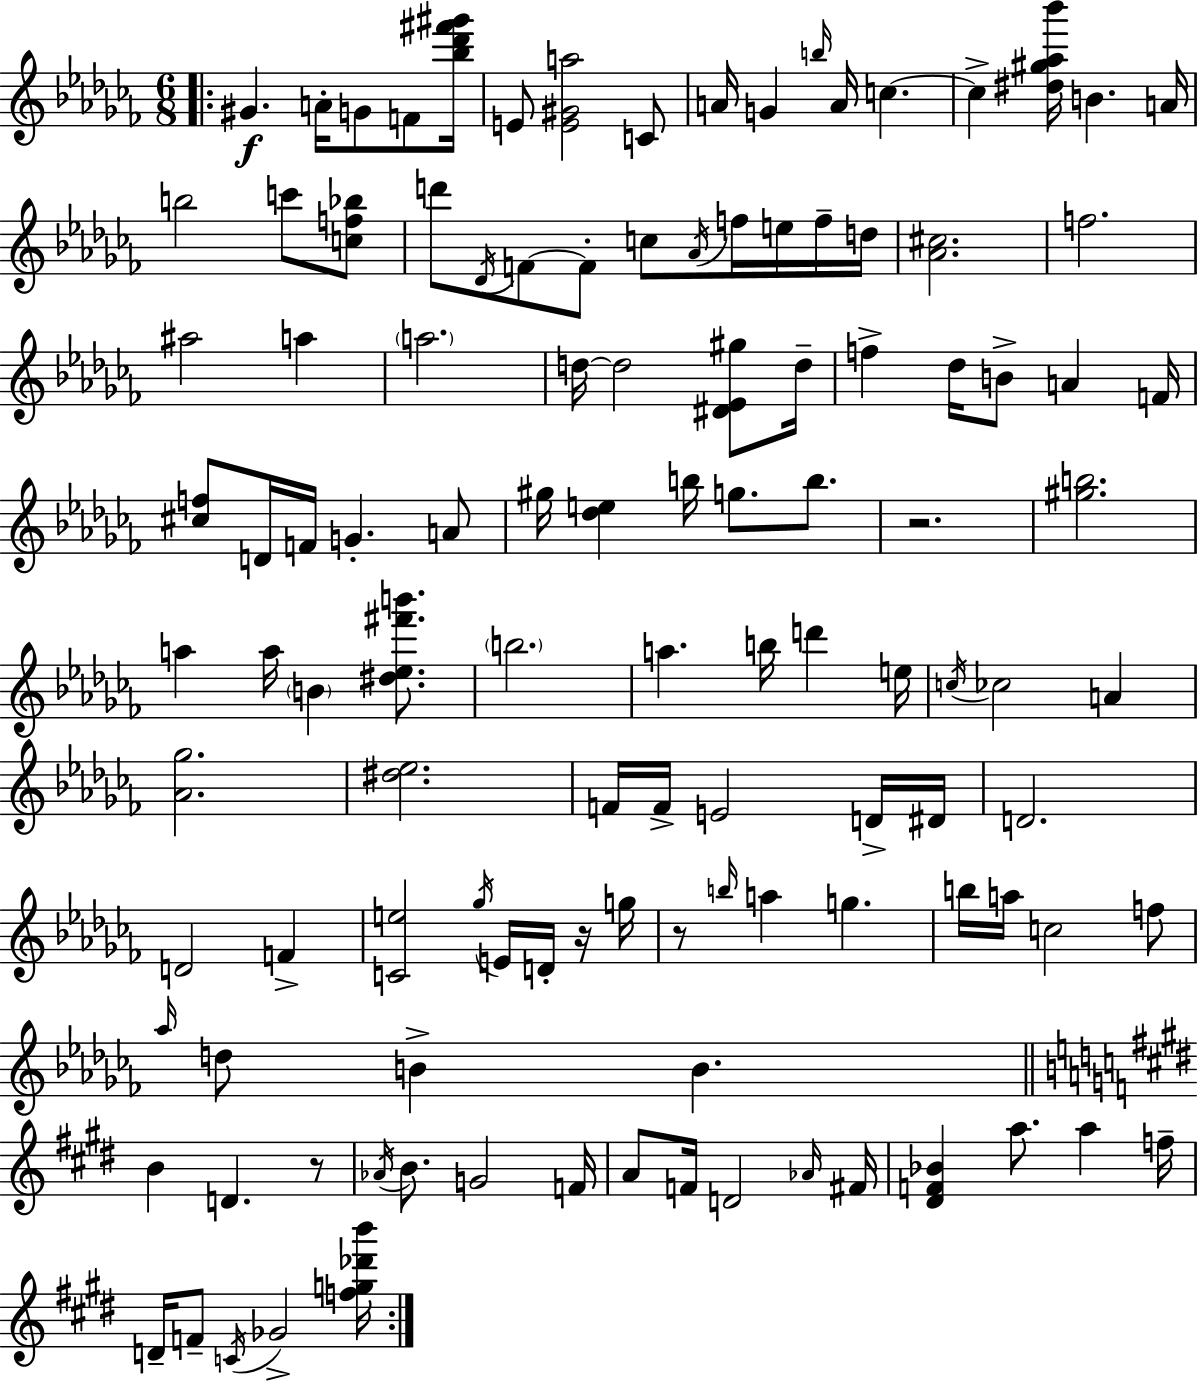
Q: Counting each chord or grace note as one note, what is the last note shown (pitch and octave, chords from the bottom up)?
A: [F5,G5,Db6,B6]